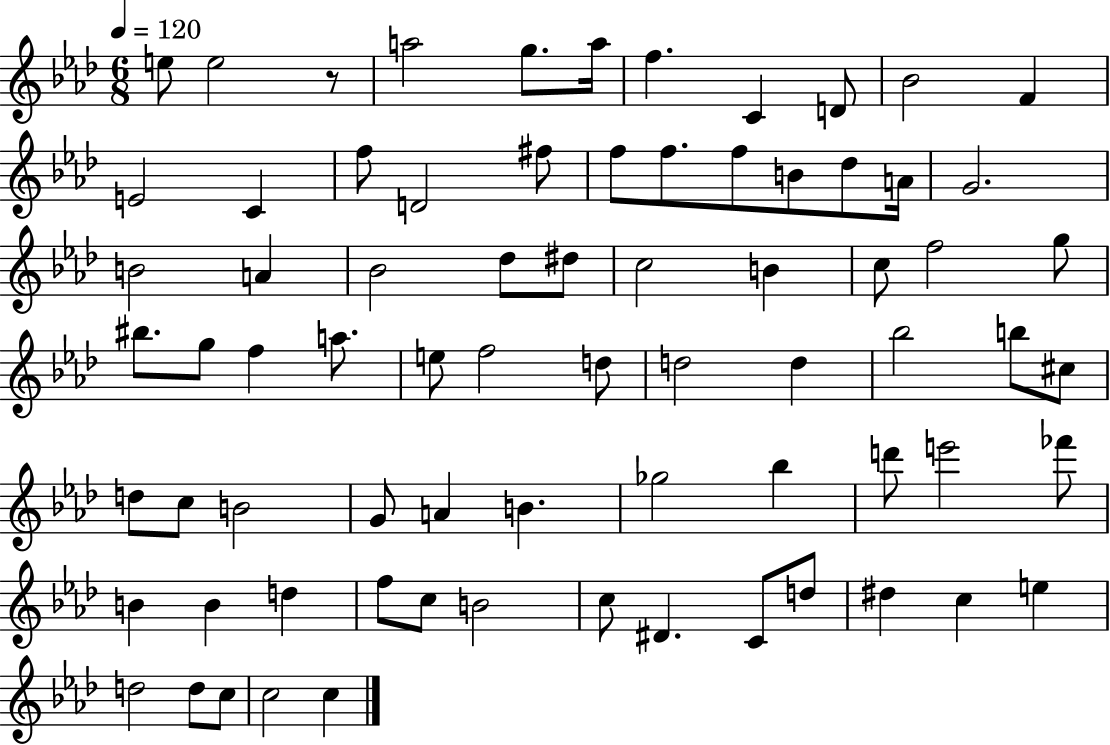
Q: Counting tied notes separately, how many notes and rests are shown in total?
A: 74